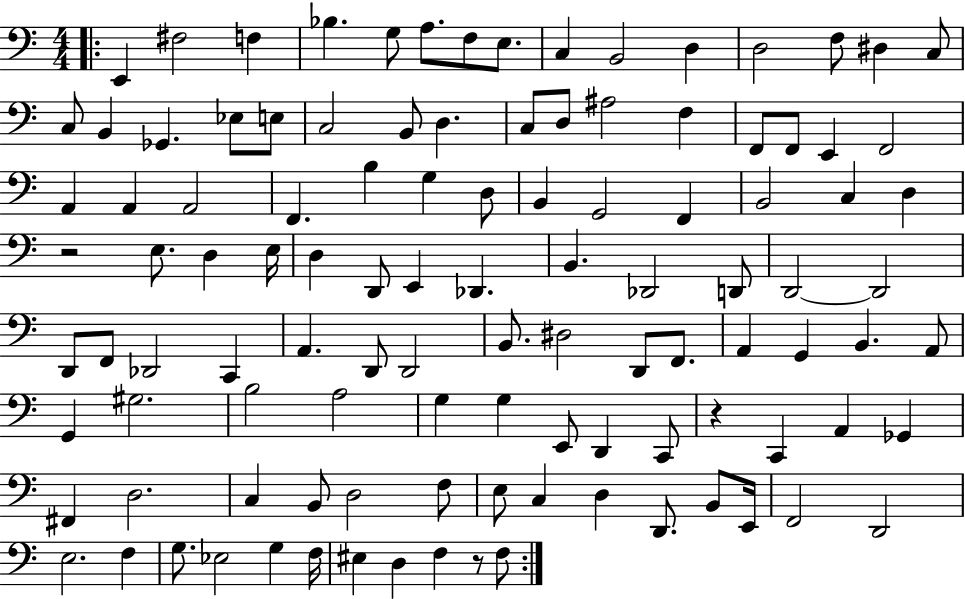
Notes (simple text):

E2/q F#3/h F3/q Bb3/q. G3/e A3/e. F3/e E3/e. C3/q B2/h D3/q D3/h F3/e D#3/q C3/e C3/e B2/q Gb2/q. Eb3/e E3/e C3/h B2/e D3/q. C3/e D3/e A#3/h F3/q F2/e F2/e E2/q F2/h A2/q A2/q A2/h F2/q. B3/q G3/q D3/e B2/q G2/h F2/q B2/h C3/q D3/q R/h E3/e. D3/q E3/s D3/q D2/e E2/q Db2/q. B2/q. Db2/h D2/e D2/h D2/h D2/e F2/e Db2/h C2/q A2/q. D2/e D2/h B2/e. D#3/h D2/e F2/e. A2/q G2/q B2/q. A2/e G2/q G#3/h. B3/h A3/h G3/q G3/q E2/e D2/q C2/e R/q C2/q A2/q Gb2/q F#2/q D3/h. C3/q B2/e D3/h F3/e E3/e C3/q D3/q D2/e. B2/e E2/s F2/h D2/h E3/h. F3/q G3/e. Eb3/h G3/q F3/s E#3/q D3/q F3/q R/e F3/e